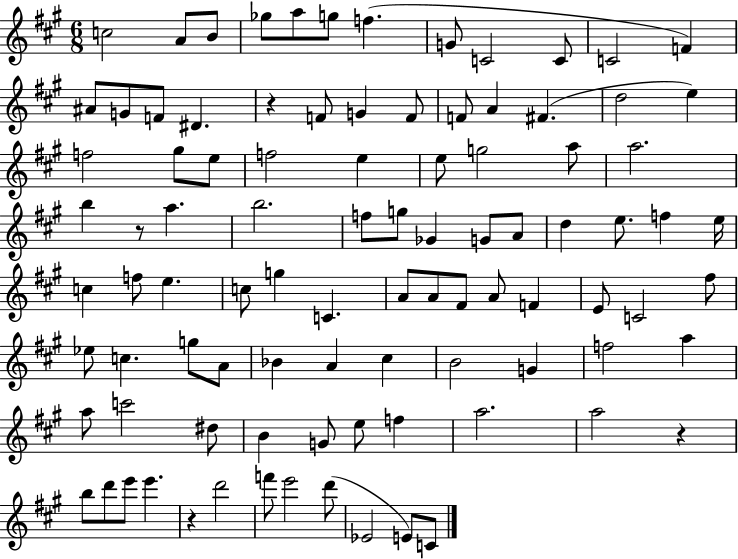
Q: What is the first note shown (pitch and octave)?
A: C5